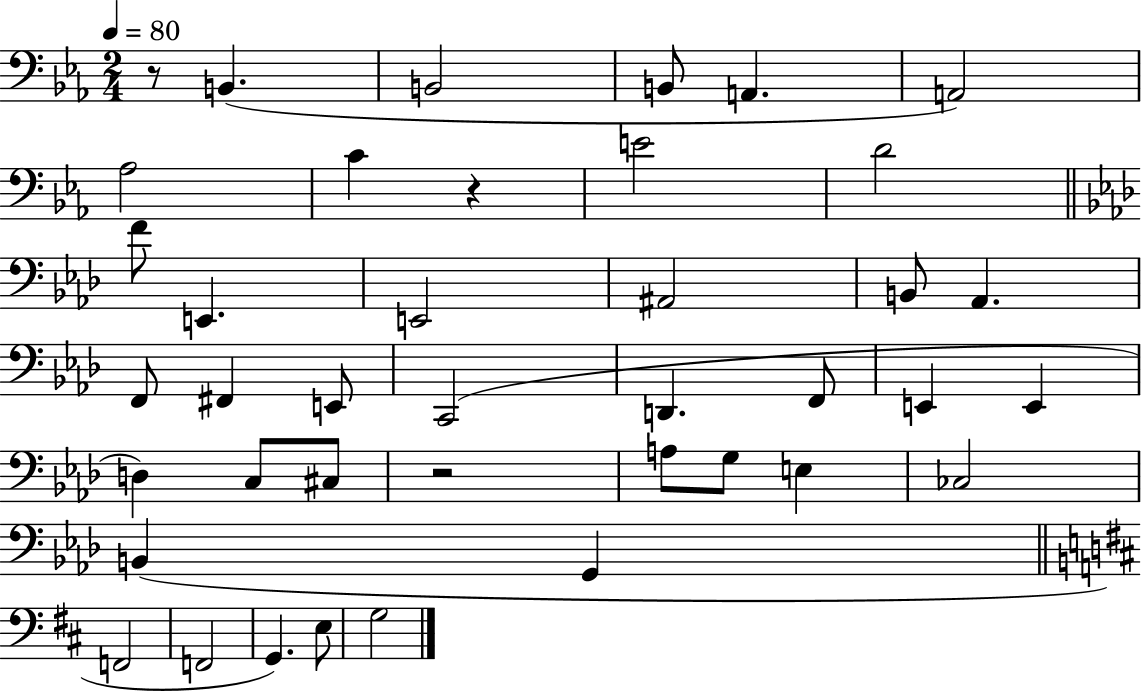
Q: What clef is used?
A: bass